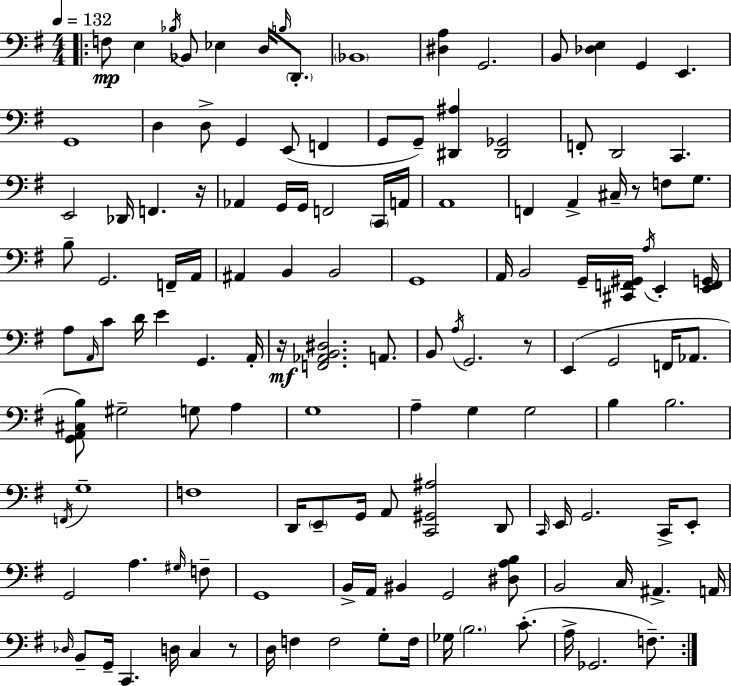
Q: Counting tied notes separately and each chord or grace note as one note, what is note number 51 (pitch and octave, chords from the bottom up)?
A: G2